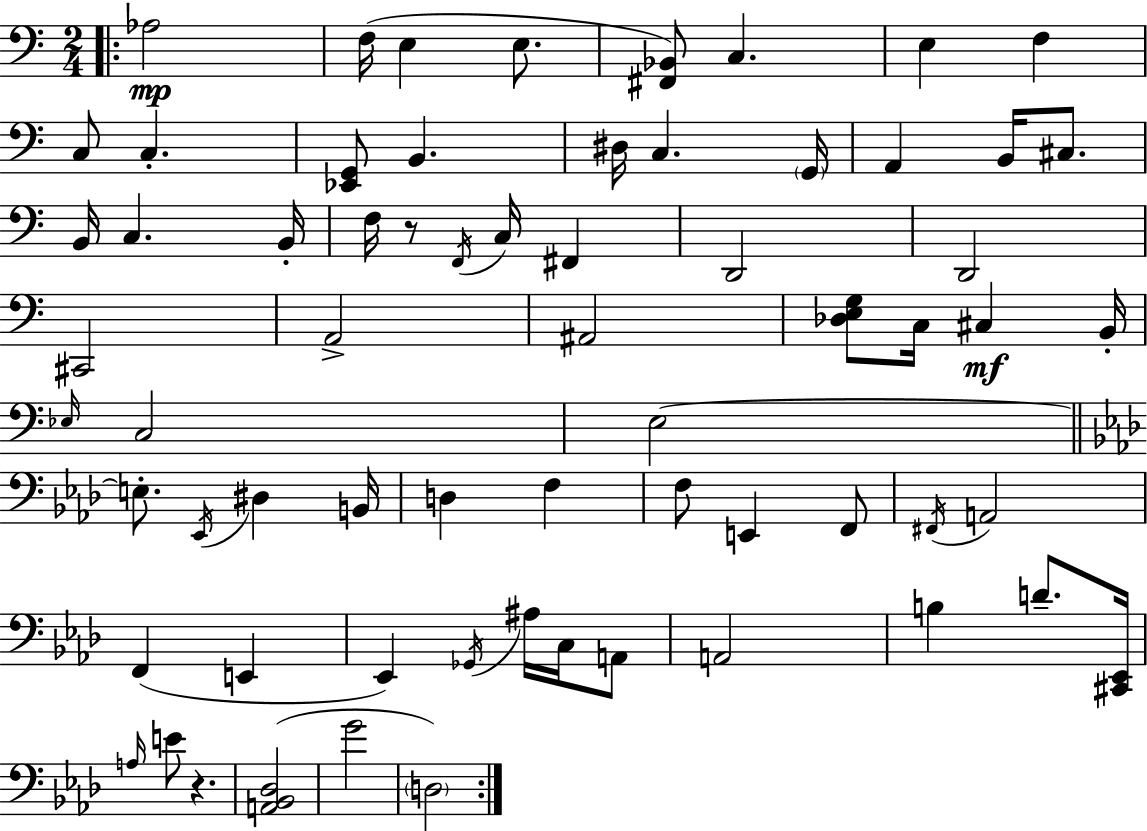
X:1
T:
M:2/4
L:1/8
K:Am clef=bass
|: !mp!_A,4 | (F,/2 E,2 E,3/2 | [^F,,_B,,]) C,3 | E,2 F,2 |
C, .C,3 | [_E,,G,,] B,,3 | ^D,/2 C,3 G,,/2 | A,,2 B,,/2 ^C,3/2 |
B,,/2 C,3 .B,,/2 | F,/2 z {/F,,/2} C,/2 ^F,,2 | D,,4 | D,,4 |
^C,,4 | !accent!A,,4 | ^A,,4 | [_D,E,G,] C,/2 !mf!^C,2 .B,,/2 |
{_E,/2} C,4 | E,4- ||
K:Fm clef=bass
.=E,3/2 {/_E,,/2} ^D,2 =B,,/2 | =D,2 F,2 | F, =E,,2 F,, | {/^F,,/2} =A,,4 |
(F,,2 =E,,2 | E,,2) {/_G,,/2} ^A,/2 C,/2 =A,, | =A,,4 | =B,2 !tenuto!=D3/2 [^C,,E,,]/2 |
{=A,/2} =E z3 | ([=A,,B,,D,]4 | G4 | =D,4) :|